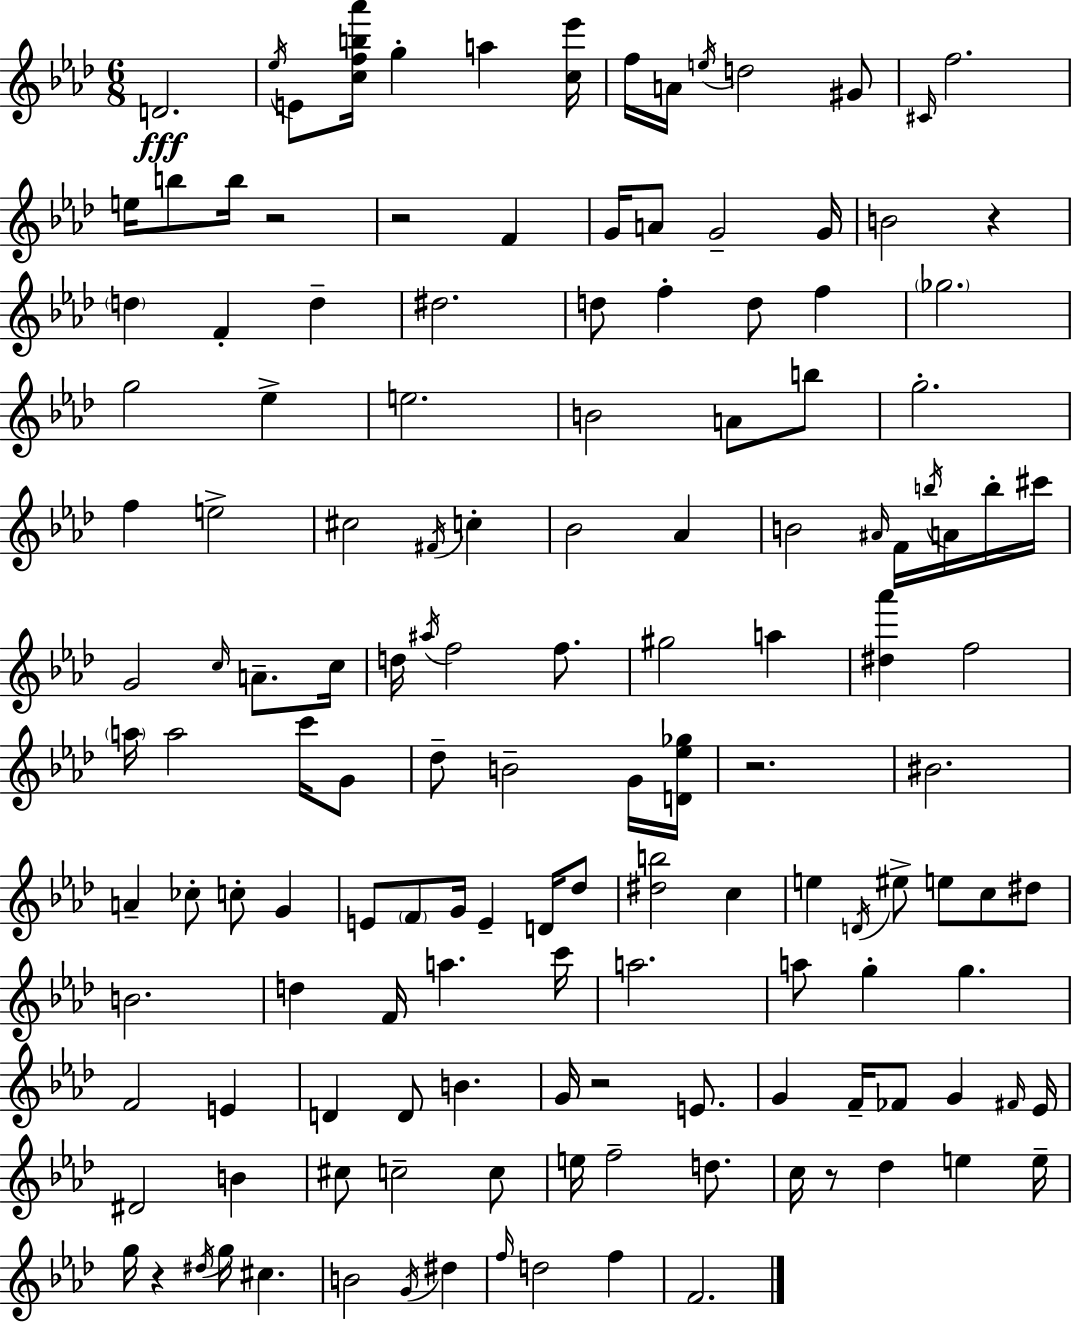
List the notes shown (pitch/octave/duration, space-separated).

D4/h. {Eb5/s} E4/e [C5,F5,B5,Ab6]/s G5/q A5/q [C5,Eb6]/s F5/s A4/s {E5/s} D5/h G#4/e {C#4/s} F5/h. E5/s B5/e B5/s R/h R/h F4/q G4/s A4/e G4/h G4/s B4/h R/q D5/q F4/q D5/q D#5/h. D5/e F5/q D5/e F5/q Gb5/h. G5/h Eb5/q E5/h. B4/h A4/e B5/e G5/h. F5/q E5/h C#5/h {F#4/s} C5/q Bb4/h Ab4/q B4/h {A#4/s} F4/s {B5/s} A4/s B5/s C#6/s G4/h {C5/s} A4/e. C5/s D5/s {A#5/s} F5/h F5/e. G#5/h A5/q [D#5,Ab6]/q F5/h A5/s A5/h C6/s G4/e Db5/e B4/h G4/s [D4,Eb5,Gb5]/s R/h. B#4/h. A4/q Cb5/e C5/e G4/q E4/e F4/e G4/s E4/q D4/s Db5/e [D#5,B5]/h C5/q E5/q {D4/s} E#5/e E5/e C5/e D#5/e B4/h. D5/q F4/s A5/q. C6/s A5/h. A5/e G5/q G5/q. F4/h E4/q D4/q D4/e B4/q. G4/s R/h E4/e. G4/q F4/s Fb4/e G4/q {F#4/s} Eb4/s D#4/h B4/q C#5/e C5/h C5/e E5/s F5/h D5/e. C5/s R/e Db5/q E5/q E5/s G5/s R/q {D#5/s} G5/s C#5/q. B4/h {G4/s} D#5/q {F5/s} D5/h F5/q F4/h.